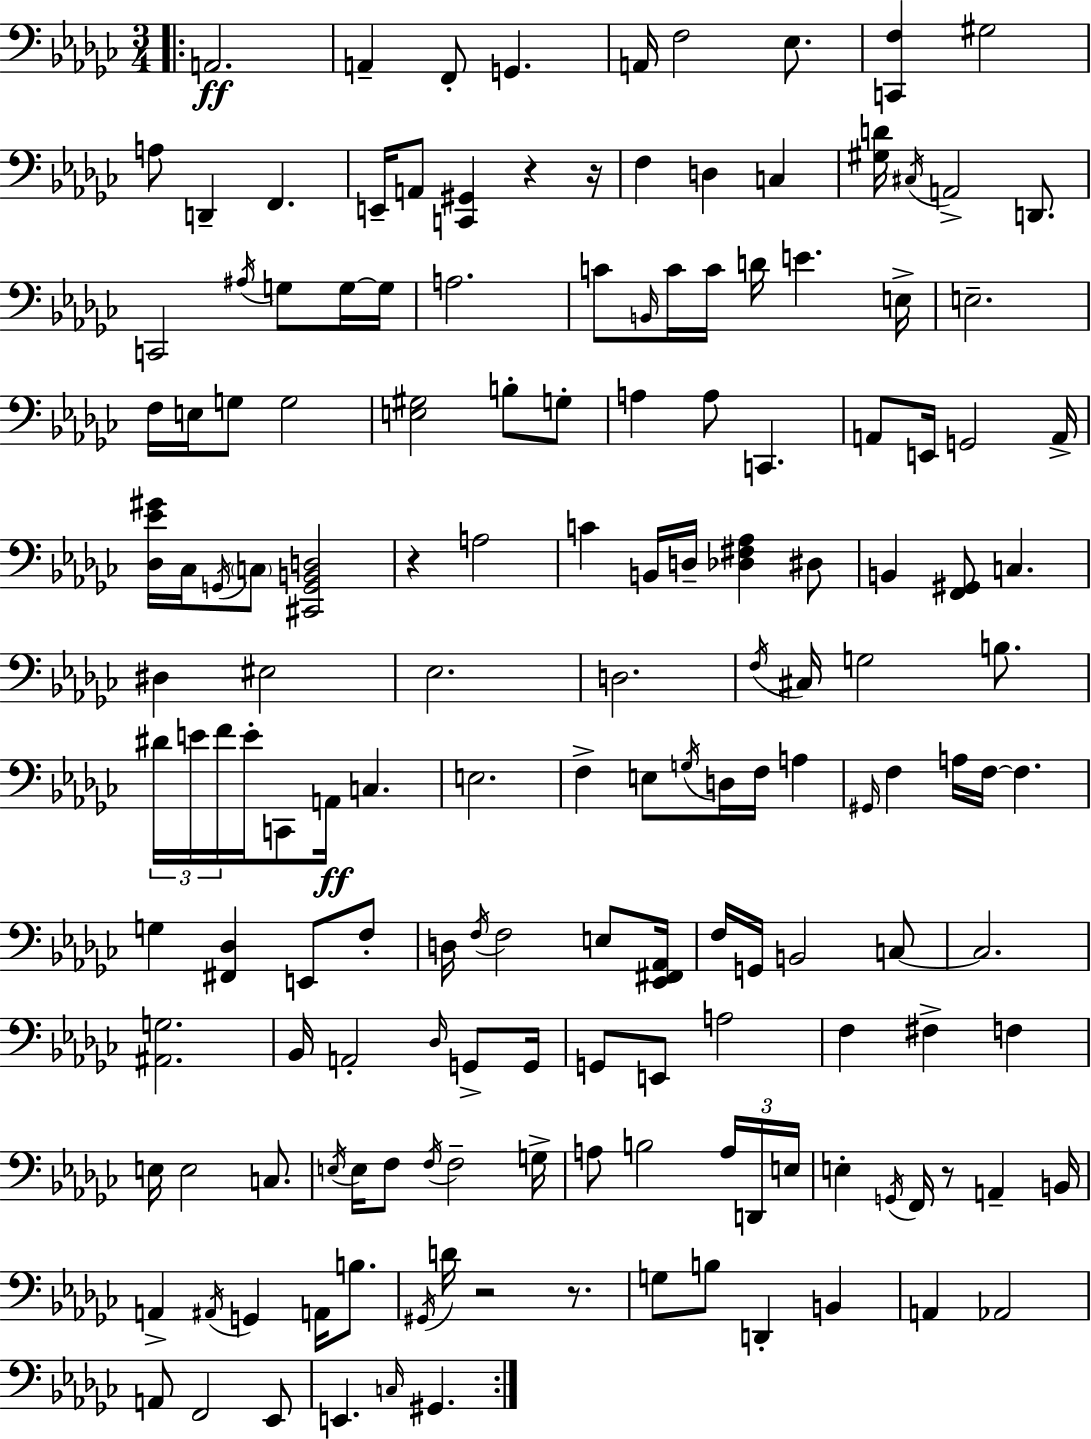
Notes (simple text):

A2/h. A2/q F2/e G2/q. A2/s F3/h Eb3/e. [C2,F3]/q G#3/h A3/e D2/q F2/q. E2/s A2/e [C2,G#2]/q R/q R/s F3/q D3/q C3/q [G#3,D4]/s {C#3/s} A2/h D2/e. C2/h {A#3/s} G3/e G3/s G3/s A3/h. C4/e {B2/s} C4/s C4/s D4/s E4/q. E3/s E3/h. F3/s E3/s G3/e G3/h [E3,G#3]/h B3/e G3/e A3/q A3/e C2/q. A2/e E2/s G2/h A2/s [Db3,Eb4,G#4]/s Cb3/s {G2/s} C3/e [C#2,G2,B2,D3]/h R/q A3/h C4/q B2/s D3/s [Db3,F#3,Ab3]/q D#3/e B2/q [F2,G#2]/e C3/q. D#3/q E#3/h Eb3/h. D3/h. {F3/s} C#3/s G3/h B3/e. 3(D#4/s E4/s F4/s) E4/s C2/e A2/s C3/q. E3/h. F3/q E3/e {G3/s} D3/s F3/s A3/q {G#2/s} F3/q A3/s F3/s F3/q. G3/q [F#2,Db3]/q E2/e F3/e D3/s {F3/s} F3/h E3/e [Eb2,F#2,Ab2]/s F3/s G2/s B2/h C3/e C3/h. [A#2,G3]/h. Bb2/s A2/h {Db3/s} G2/e G2/s G2/e E2/e A3/h F3/q F#3/q F3/q E3/s E3/h C3/e. {E3/s} E3/s F3/e {F3/s} F3/h G3/s A3/e B3/h 3(A3/s D2/s E3/s) E3/q {G2/s} F2/s R/e A2/q B2/s A2/q {A#2/s} G2/q A2/s B3/e. {G#2/s} D4/s R/h R/e. G3/e B3/e D2/q B2/q A2/q Ab2/h A2/e F2/h Eb2/e E2/q. {C3/s} G#2/q.